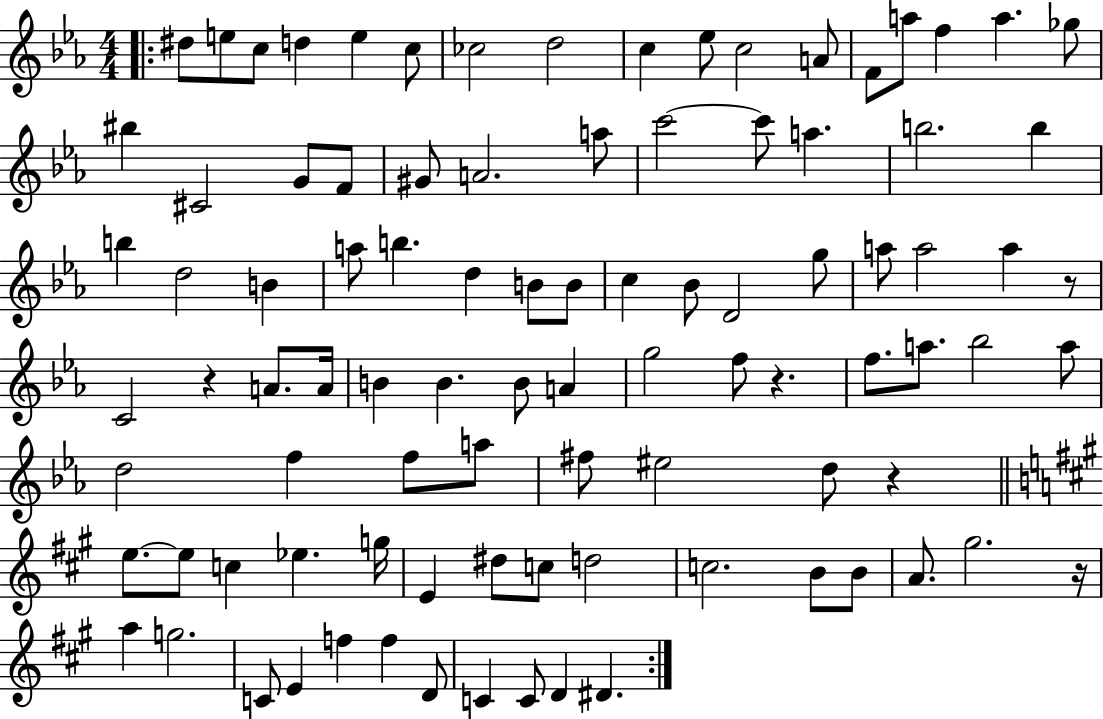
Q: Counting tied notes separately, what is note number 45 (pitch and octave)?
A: C4